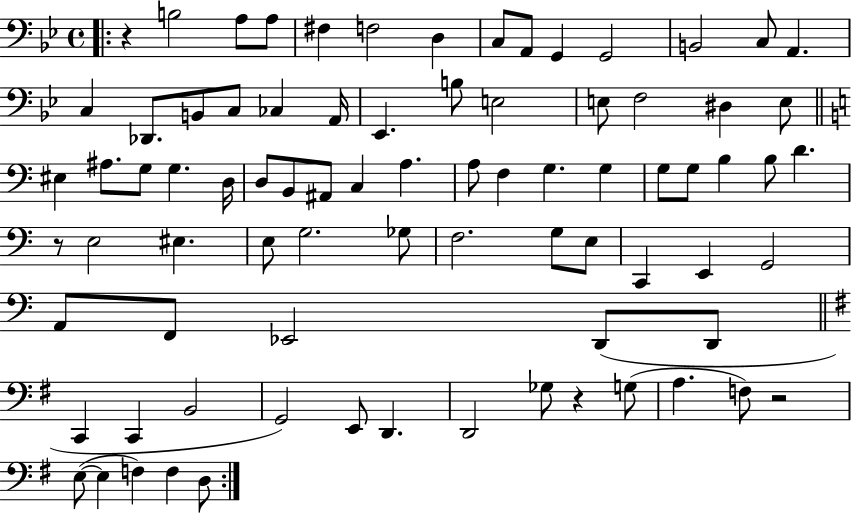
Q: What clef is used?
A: bass